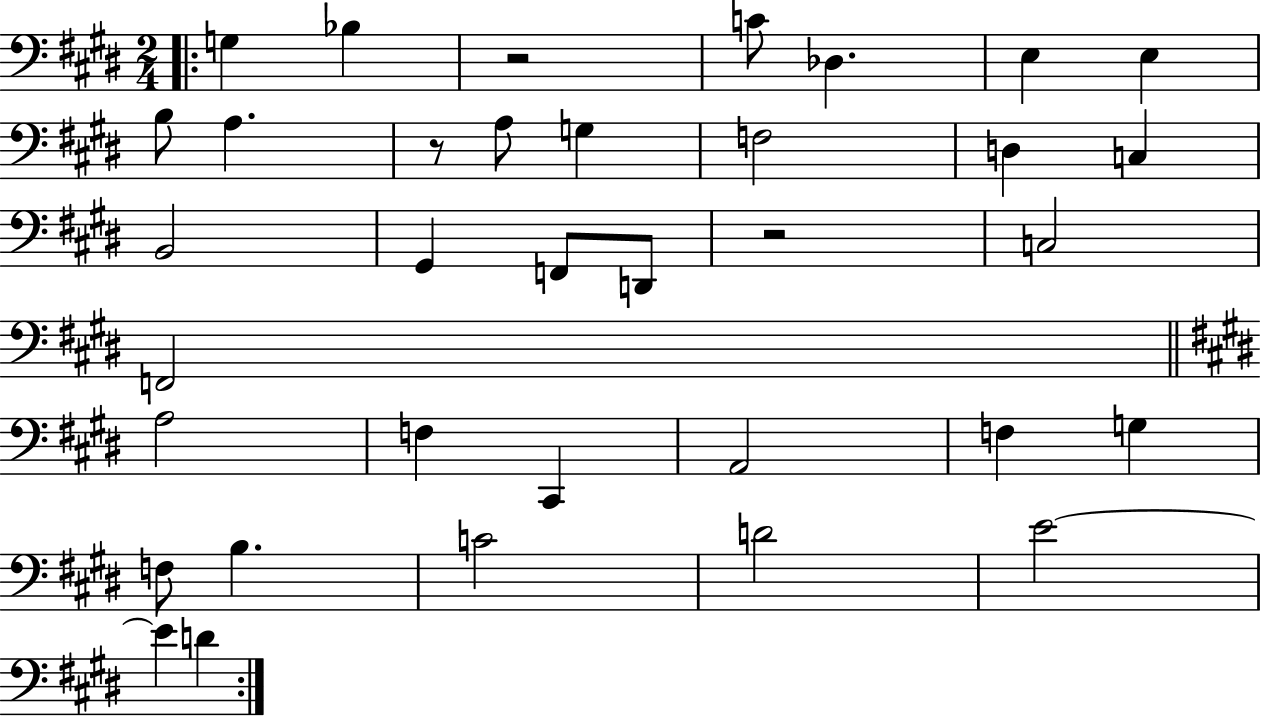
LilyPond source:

{
  \clef bass
  \numericTimeSignature
  \time 2/4
  \key e \major
  \repeat volta 2 { \bar ".|:" g4 bes4 | r2 | c'8 des4. | e4 e4 | \break b8 a4. | r8 a8 g4 | f2 | d4 c4 | \break b,2 | gis,4 f,8 d,8 | r2 | c2 | \break f,2 | \bar "||" \break \key e \major a2 | f4 cis,4 | a,2 | f4 g4 | \break f8 b4. | c'2 | d'2 | e'2~ | \break e'4 d'4 | }
}